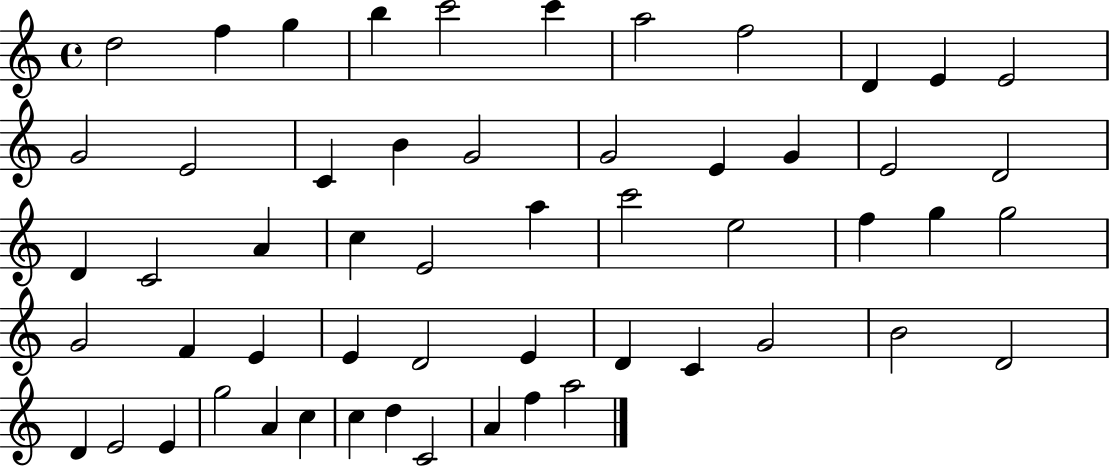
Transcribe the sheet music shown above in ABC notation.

X:1
T:
M:C
L:1/8
K:C
d4 f2 g2 | b2 c'4 c'2 | a4 f4 | D2 E2 E4 |
G4 E4 | C2 B2 G4 | G4 E2 G2 | E4 D4 |
D2 C4 A2 | c2 E4 a2 | c'4 e4 | f2 g2 g4 |
G4 F2 E2 | E2 D4 E2 | D2 C2 G4 | B4 D4 |
D2 E4 E2 | g4 A2 c2 | c2 d2 C4 | A2 f2 a4 |]